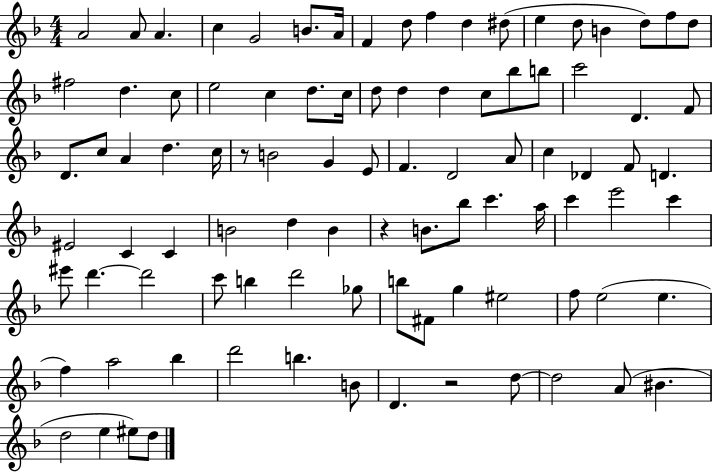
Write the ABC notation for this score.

X:1
T:
M:4/4
L:1/8
K:F
A4 A A3 | c2 G4 =B3/2 A/2 | F2 d f2 d2 (^d | e2 d =B2 d) f d |
^f4 d3 c | e4 c2 d3/2 c/2 | d d2 d2 c b =b | c'4 D3 F |
D3/2 c A2 d3 c/2 | z =B4 G2 E | F3 D4 A | c2 _D2 F =D3 |
^E4 C2 C2 | =B4 d2 =B2 | z2 =B3/2 _b c'3 a/2 | c'2 e'4 c'2 |
^e' d'3- d'4 | c' =b2 d'4 _g | =b ^F g2 ^e4 | f (e4 e3 |
f2) a4 b2 | d'4 =b3 =B | D3 z4 d- | d4 (A ^B3 |
d4 e2 ^e) d |]